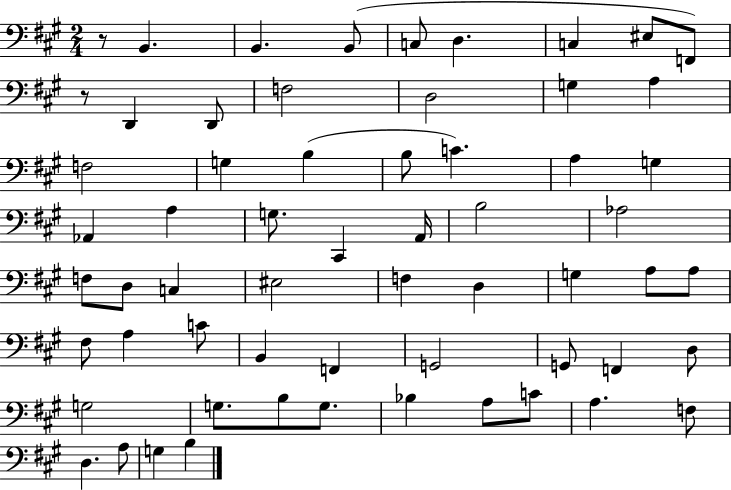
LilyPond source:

{
  \clef bass
  \numericTimeSignature
  \time 2/4
  \key a \major
  r8 b,4. | b,4. b,8( | c8 d4. | c4 eis8 f,8) | \break r8 d,4 d,8 | f2 | d2 | g4 a4 | \break f2 | g4 b4( | b8 c'4.) | a4 g4 | \break aes,4 a4 | g8. cis,4 a,16 | b2 | aes2 | \break f8 d8 c4 | eis2 | f4 d4 | g4 a8 a8 | \break fis8 a4 c'8 | b,4 f,4 | g,2 | g,8 f,4 d8 | \break g2 | g8. b8 g8. | bes4 a8 c'8 | a4. f8 | \break d4. a8 | g4 b4 | \bar "|."
}